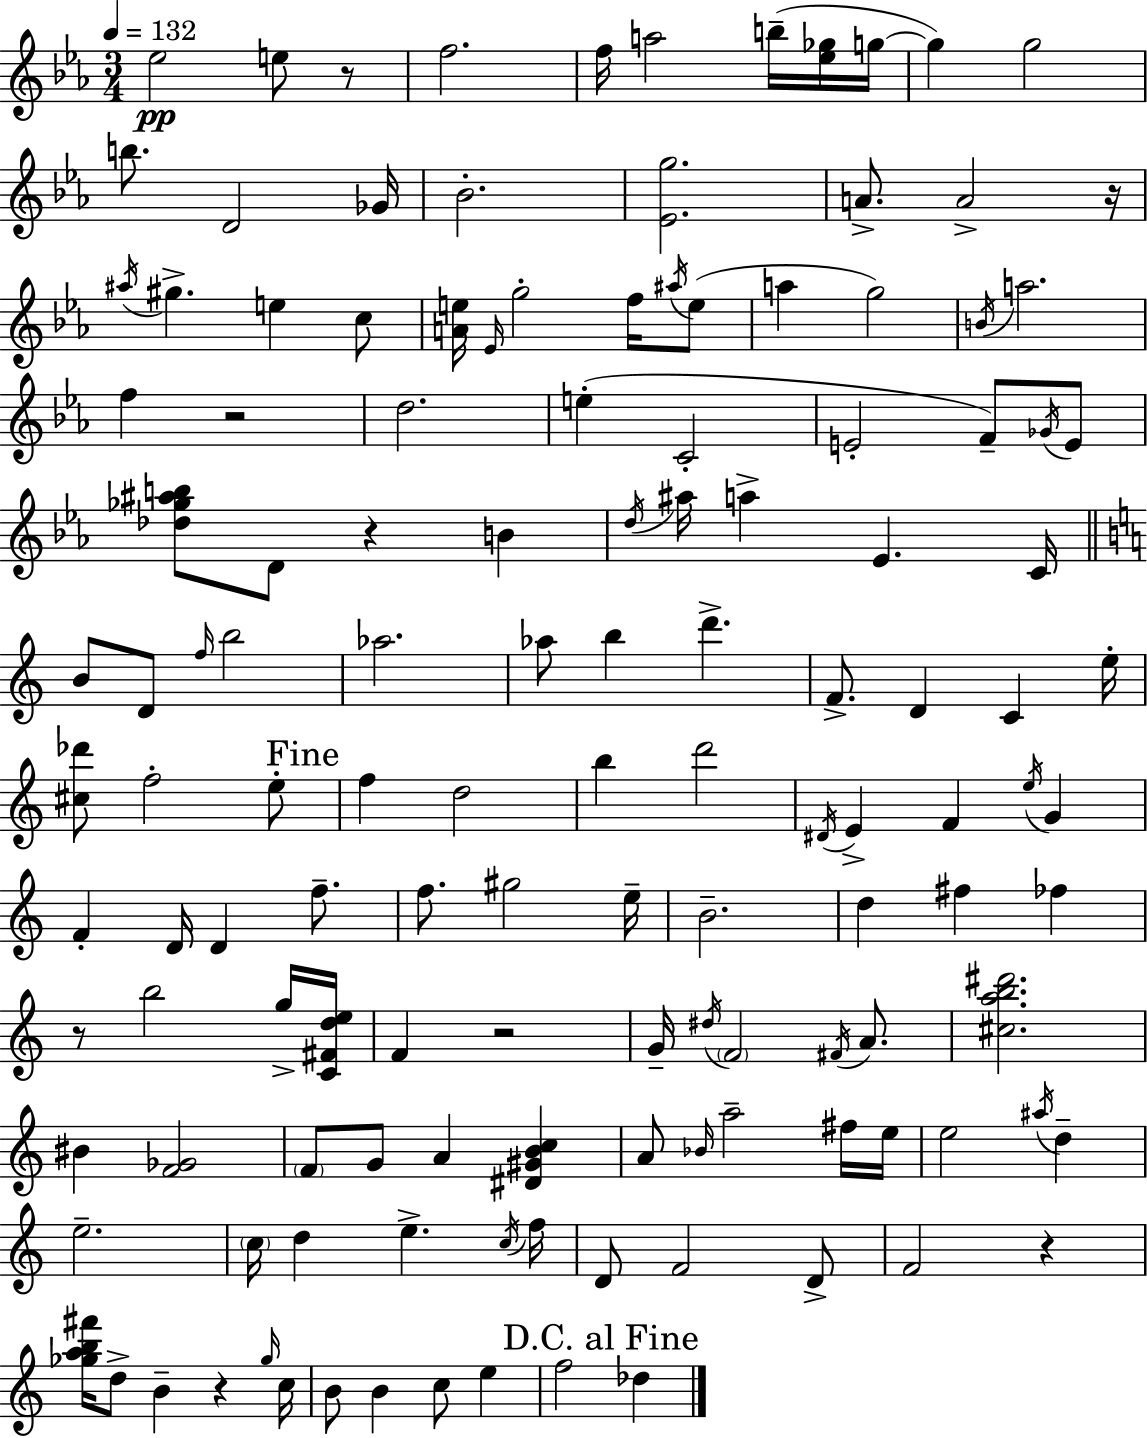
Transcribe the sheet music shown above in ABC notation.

X:1
T:
M:3/4
L:1/8
Q:1/4=132
K:Cm
!pp!e4 =e z | f6 | f/2 =a4 (!tenuto!=b/2 [e_g]/2 =g/2- | g2) g4 |
=b3/2 D4 _G/2 | .B6 | [Eg]6 | !accent!=A3/2 !accent!=A4 z/2 |
{/^a/2} !accent!^g3 =e2 c | [=A=e]/2 {_E/2} .g4 f/2 {/^a/2} (=e | =a2 g4) | {/=B/2} =a6 |
f2 z4 | d6 | (.=e2 .C4 | .=E4 !tenuto!F) {/_G/2} =E |
[_d_g^a=b] =D z2 =B2 | {/d/2} ^a/2 !accent!=a2 E3 C/2 ||
K:Am
B D {f/2} b4 | _a6 | _a b2 !accent!d'3 | !accent!F3/2 D2 C2 .e/2 |
[^c_d'] .f4 .e "^Fine"| f2 d4 | b2 d'4 | {/^D/2} !accent!E2 F2 {/e/2} G2 |
.F2 D/2 D2 !tenuto!f3/2 | f3/2 ^g4 !tenuto!e/2 | !tenuto!B6 | d2 ^f2 _f2 |
z b4 !accent!g/2 [C^Fde]/2 | F2 z4 | !tenuto!G/2 {/^d/2} F4 {/^F/2} A3/2 | [^cab^d']6 |
^B2 [F_G]4 | F G A2 [^D^GBc]2 | A {_B/2} !tenuto!a4 ^f/2 e/2 | e4 {/^a/2} !tenuto!d2 |
!tenuto!e6 | c/2 d2 !accent!e3 {/c/2} f/2 | D F4 !accent!D | F4 z2 |
[_gab^f']/2 !accent!d !tenuto!B2 z2 {_g/2} c/2 | B B2 c e2 | f4 _d2 "^D.C. al Fine"|]